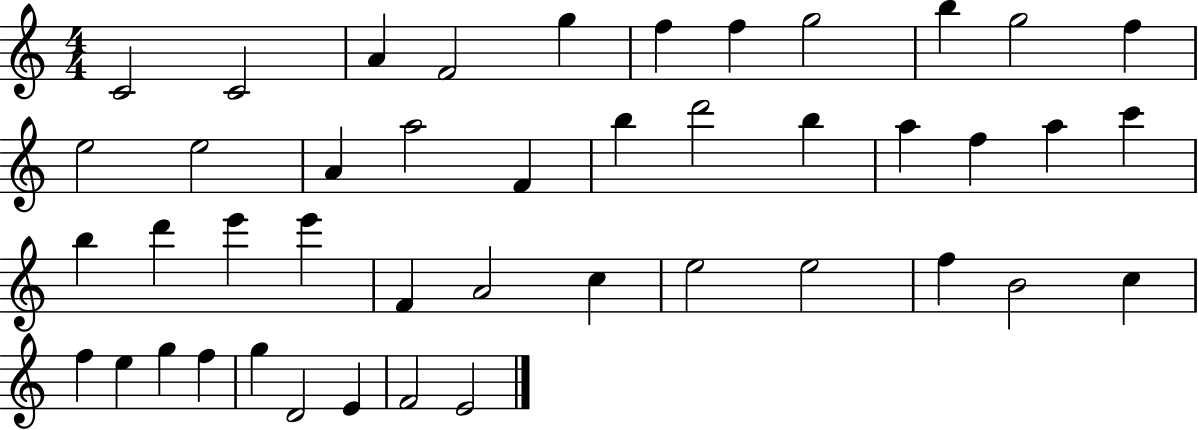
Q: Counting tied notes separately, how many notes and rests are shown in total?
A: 44